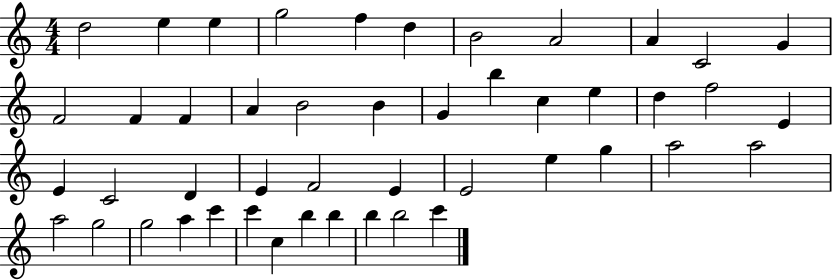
{
  \clef treble
  \numericTimeSignature
  \time 4/4
  \key c \major
  d''2 e''4 e''4 | g''2 f''4 d''4 | b'2 a'2 | a'4 c'2 g'4 | \break f'2 f'4 f'4 | a'4 b'2 b'4 | g'4 b''4 c''4 e''4 | d''4 f''2 e'4 | \break e'4 c'2 d'4 | e'4 f'2 e'4 | e'2 e''4 g''4 | a''2 a''2 | \break a''2 g''2 | g''2 a''4 c'''4 | c'''4 c''4 b''4 b''4 | b''4 b''2 c'''4 | \break \bar "|."
}